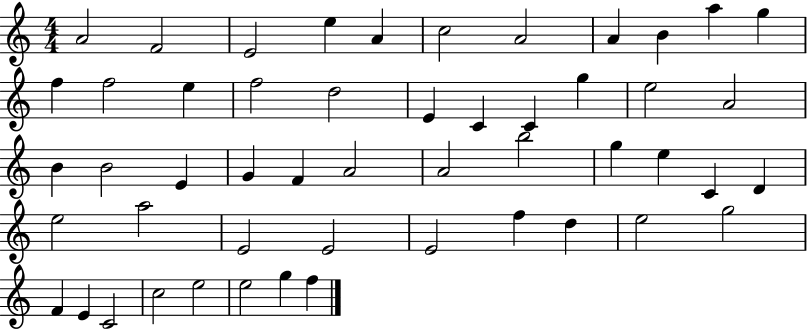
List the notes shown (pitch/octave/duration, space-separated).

A4/h F4/h E4/h E5/q A4/q C5/h A4/h A4/q B4/q A5/q G5/q F5/q F5/h E5/q F5/h D5/h E4/q C4/q C4/q G5/q E5/h A4/h B4/q B4/h E4/q G4/q F4/q A4/h A4/h B5/h G5/q E5/q C4/q D4/q E5/h A5/h E4/h E4/h E4/h F5/q D5/q E5/h G5/h F4/q E4/q C4/h C5/h E5/h E5/h G5/q F5/q